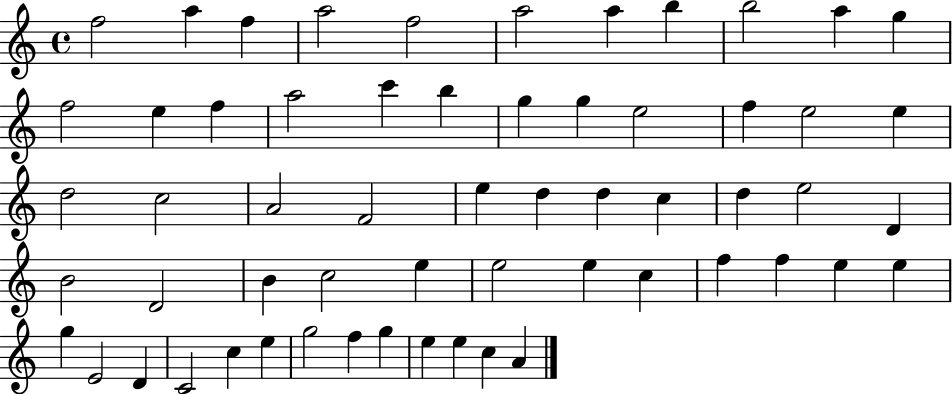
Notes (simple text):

F5/h A5/q F5/q A5/h F5/h A5/h A5/q B5/q B5/h A5/q G5/q F5/h E5/q F5/q A5/h C6/q B5/q G5/q G5/q E5/h F5/q E5/h E5/q D5/h C5/h A4/h F4/h E5/q D5/q D5/q C5/q D5/q E5/h D4/q B4/h D4/h B4/q C5/h E5/q E5/h E5/q C5/q F5/q F5/q E5/q E5/q G5/q E4/h D4/q C4/h C5/q E5/q G5/h F5/q G5/q E5/q E5/q C5/q A4/q